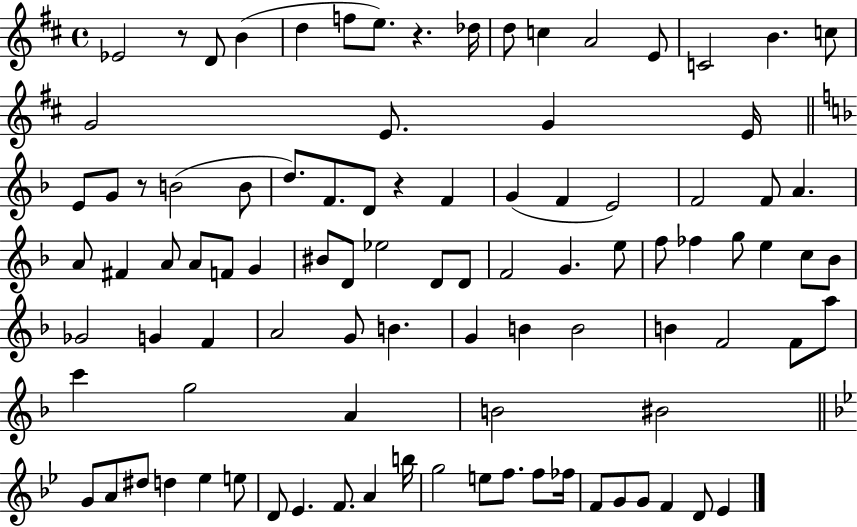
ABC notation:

X:1
T:
M:C
L:1/8
K:D
_E4 z D (B2 | d2 =f e3/2) z3 _d/2 | d =c2 A4 E | =C4 B3 =c |
G4 E3/2 G2 E/2 ||
K:Dm
E G z (=B4 =B | d3/2) F3/2 D z2 F2 | (G2 F2 E4) | F4 F A3 |
A ^F2 A A =F G2 | ^B D _e4 D D | F4 G3 e | f _f2 g e2 c B |
_G4 =G2 F2 | A4 G =B3 | G2 =B2 =B4 | =B2 F4 F a |
c'2 g4 A2 | =B4 ^B4 ||
K:Bb
G A ^d =d2 e2 =e | D E3 F3/2 A2 =b/2 | g4 =e f3/2 f _f/2 | F G G F2 D E2 |]